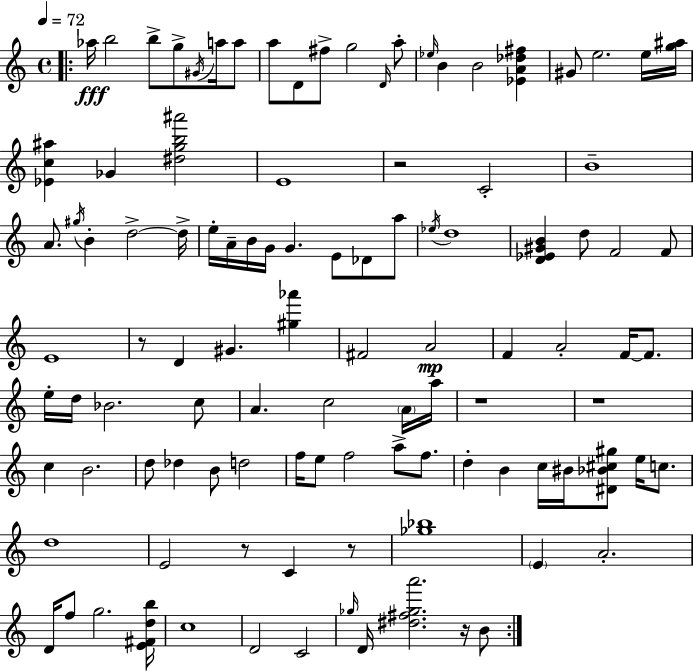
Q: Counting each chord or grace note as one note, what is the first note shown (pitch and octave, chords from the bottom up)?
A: Ab5